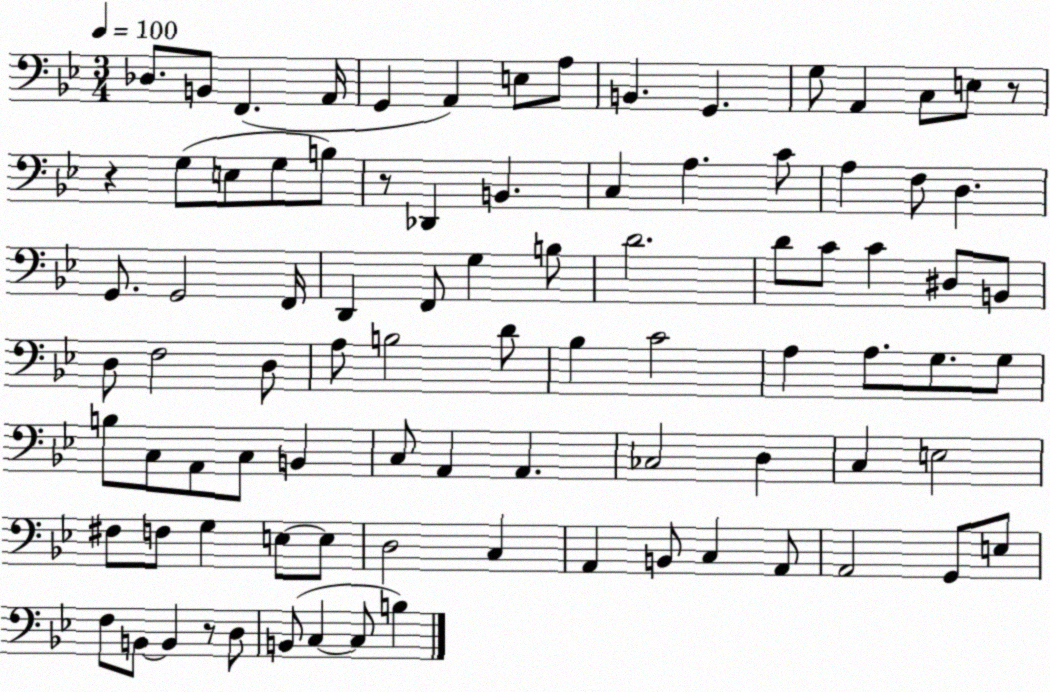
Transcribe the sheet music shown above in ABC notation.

X:1
T:
M:3/4
L:1/8
Q:1/4=100
K:Bb clef=bass
_D,3/2 =B,, (F,,3 A,,/2 | G,,2 A,,2) =E, A, | =B,,3 G,,3 | G, A,,2 C, =E, z |
z2 (G, =E, G, =B,) | z _D,,2 =B,,3 | C,2 A,3 C | A,2 F, D,3 |
G,,3/2 G,,4 F,,/2 | D,,2 F,, G,2 =B, | D6 | D C C2 ^D, =B,, |
D, F,4 D, | A, =B,4 D | B,2 C4 | A,2 A,3/2 G,3/2 G, |
=B, C, A,, C, =B,,2 | C, A,,2 A,,3 | _C,4 D,2 | C,2 =E,4 |
^F, =F, G,2 =E,- =E, | D,4 C,2 | A,,2 =B,, C,2 A,, | A,,4 G,, =E, |
F, =B,,- =B,,2 z D, | (=B,, C,2- C, =B,2) |]